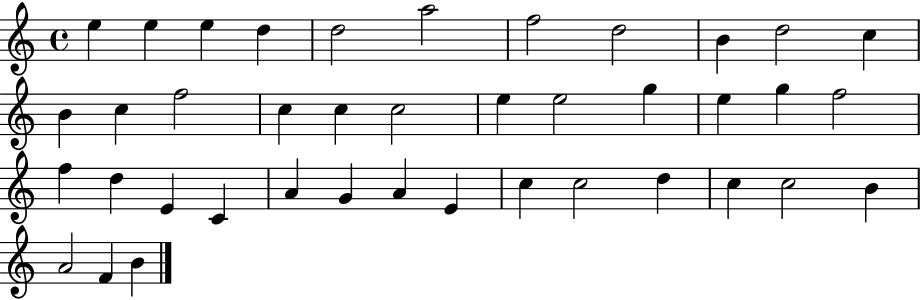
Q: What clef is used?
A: treble